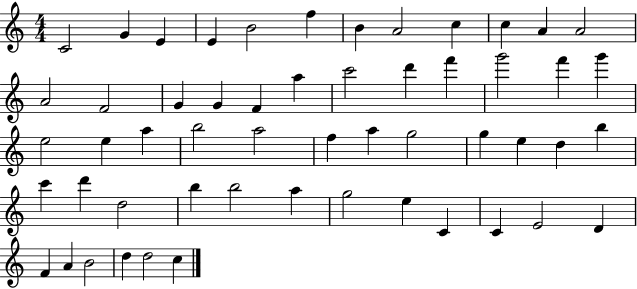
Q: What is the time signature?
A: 4/4